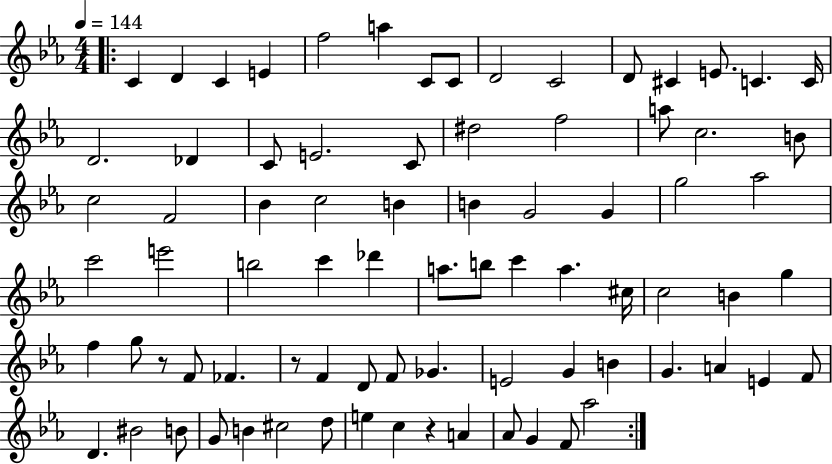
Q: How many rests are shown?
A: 3